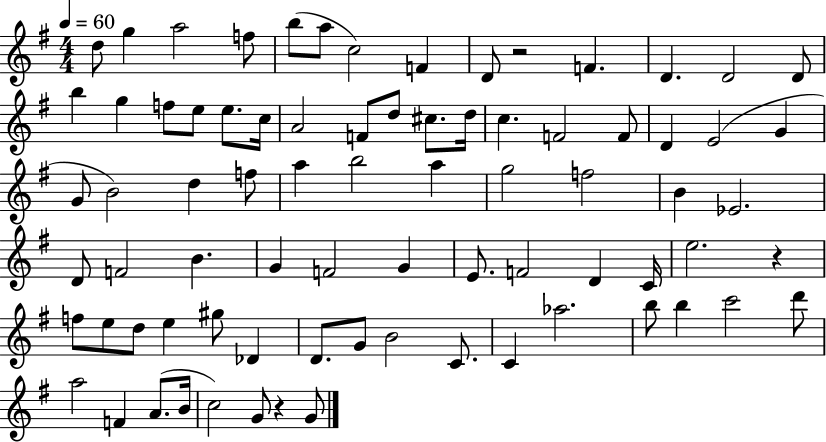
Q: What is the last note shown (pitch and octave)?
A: G4